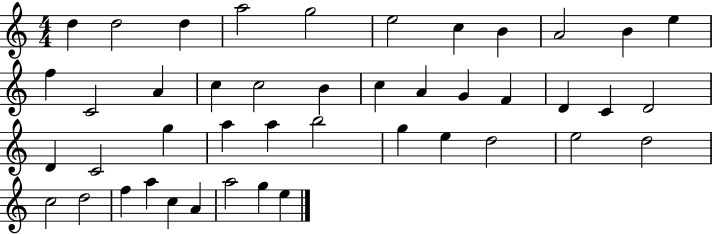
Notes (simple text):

D5/q D5/h D5/q A5/h G5/h E5/h C5/q B4/q A4/h B4/q E5/q F5/q C4/h A4/q C5/q C5/h B4/q C5/q A4/q G4/q F4/q D4/q C4/q D4/h D4/q C4/h G5/q A5/q A5/q B5/h G5/q E5/q D5/h E5/h D5/h C5/h D5/h F5/q A5/q C5/q A4/q A5/h G5/q E5/q